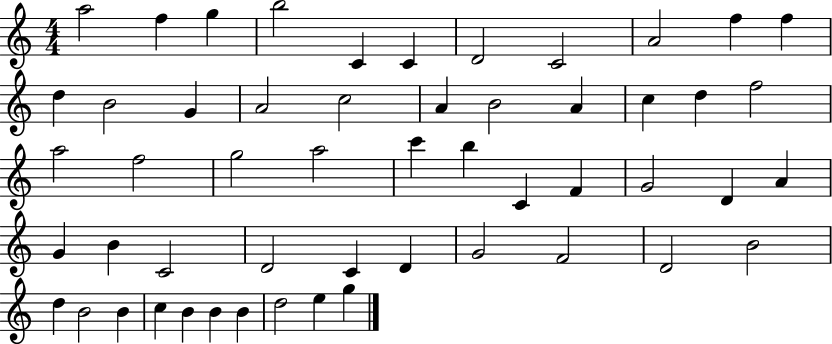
{
  \clef treble
  \numericTimeSignature
  \time 4/4
  \key c \major
  a''2 f''4 g''4 | b''2 c'4 c'4 | d'2 c'2 | a'2 f''4 f''4 | \break d''4 b'2 g'4 | a'2 c''2 | a'4 b'2 a'4 | c''4 d''4 f''2 | \break a''2 f''2 | g''2 a''2 | c'''4 b''4 c'4 f'4 | g'2 d'4 a'4 | \break g'4 b'4 c'2 | d'2 c'4 d'4 | g'2 f'2 | d'2 b'2 | \break d''4 b'2 b'4 | c''4 b'4 b'4 b'4 | d''2 e''4 g''4 | \bar "|."
}